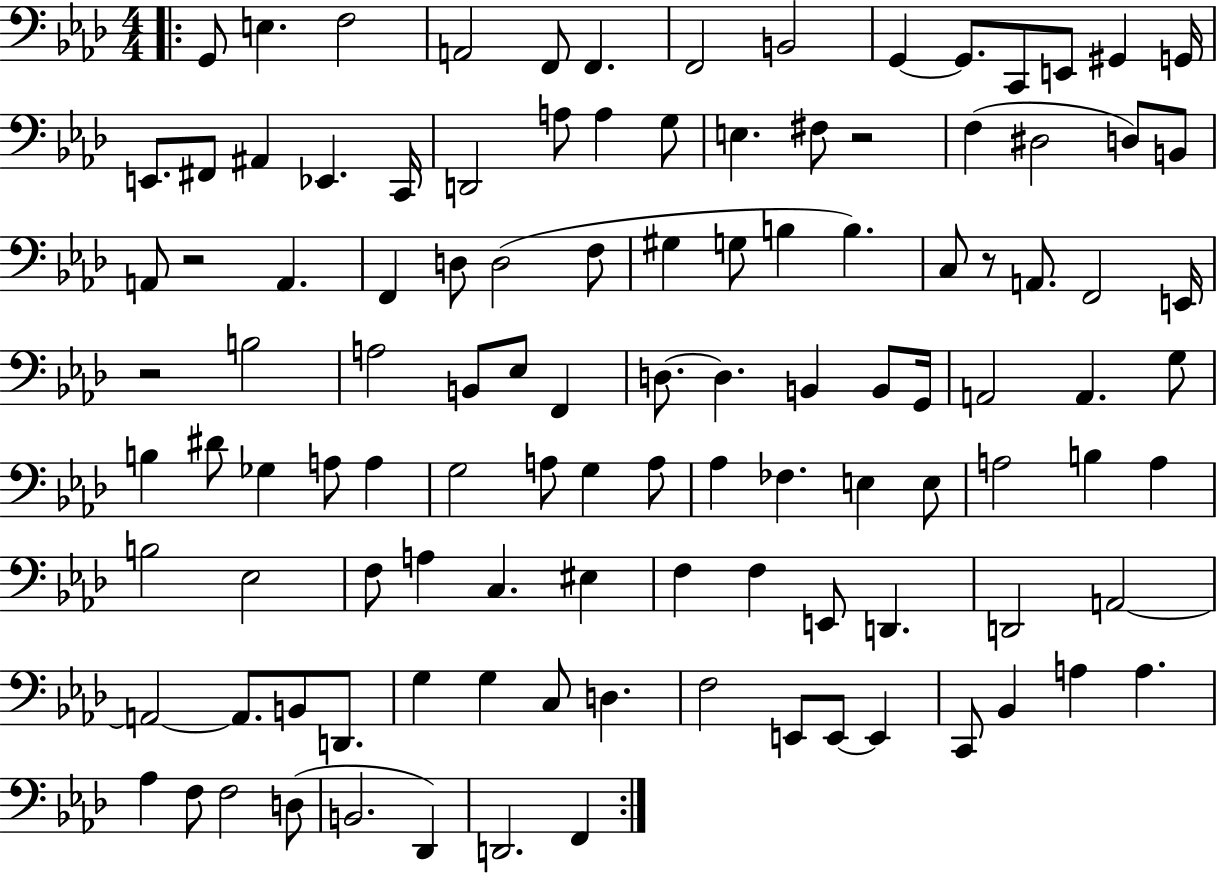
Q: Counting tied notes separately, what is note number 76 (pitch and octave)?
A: A3